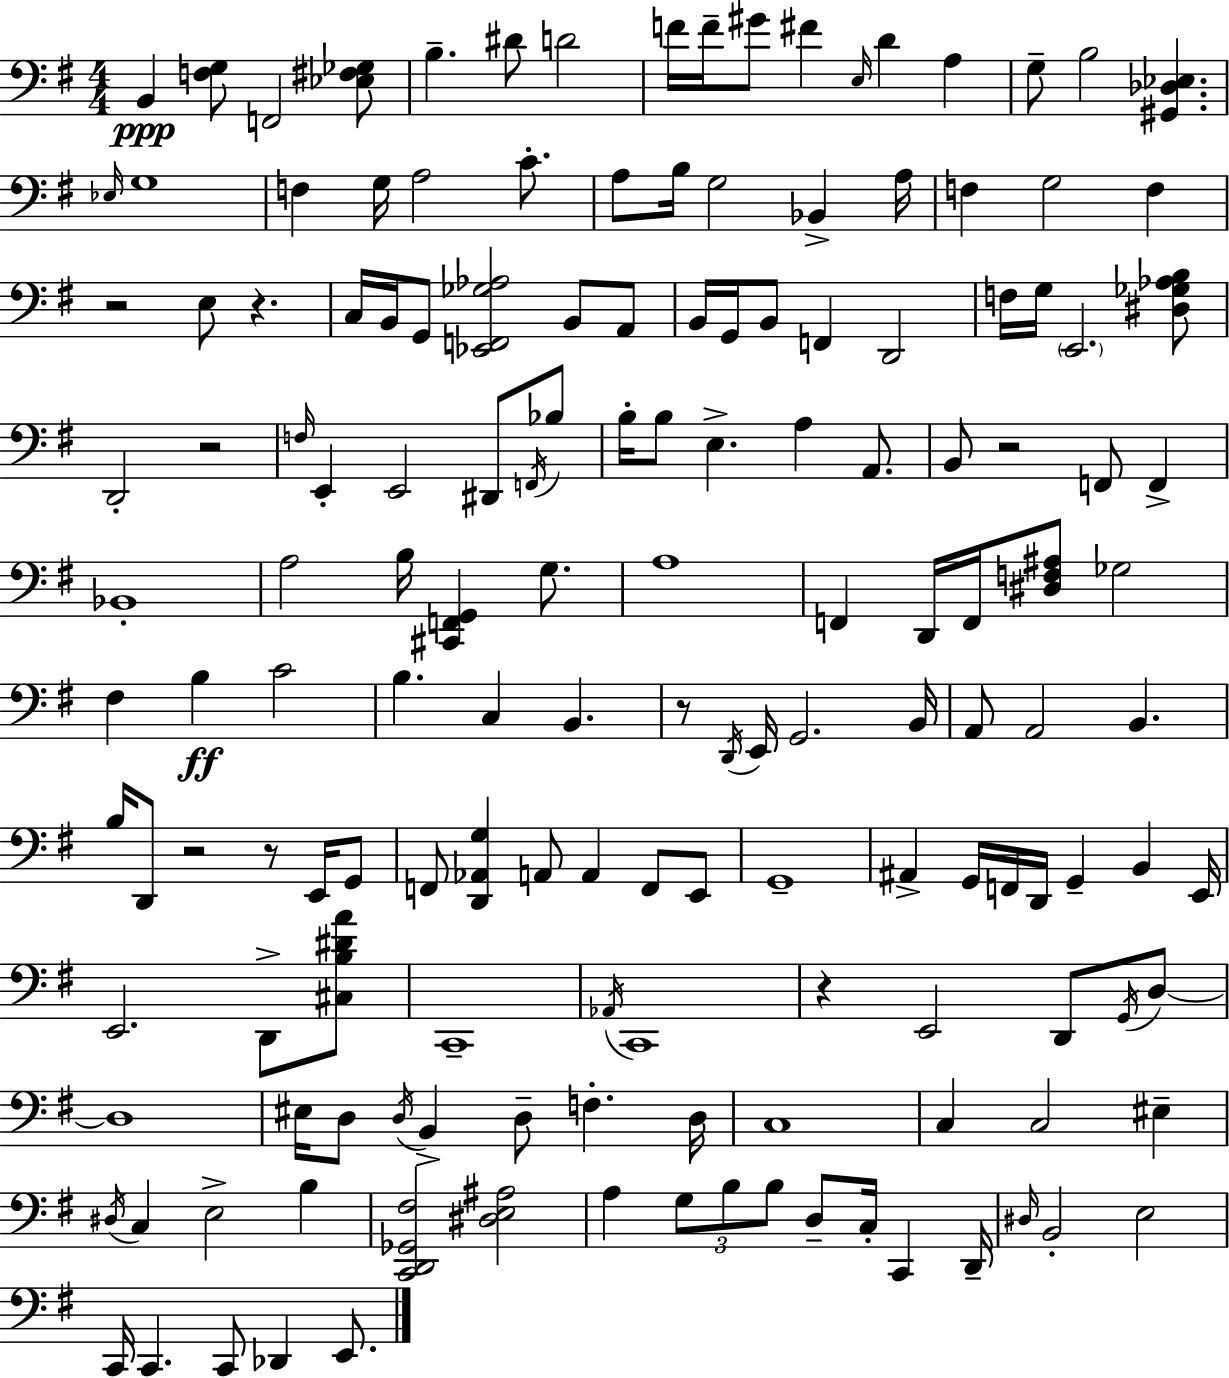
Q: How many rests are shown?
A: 8